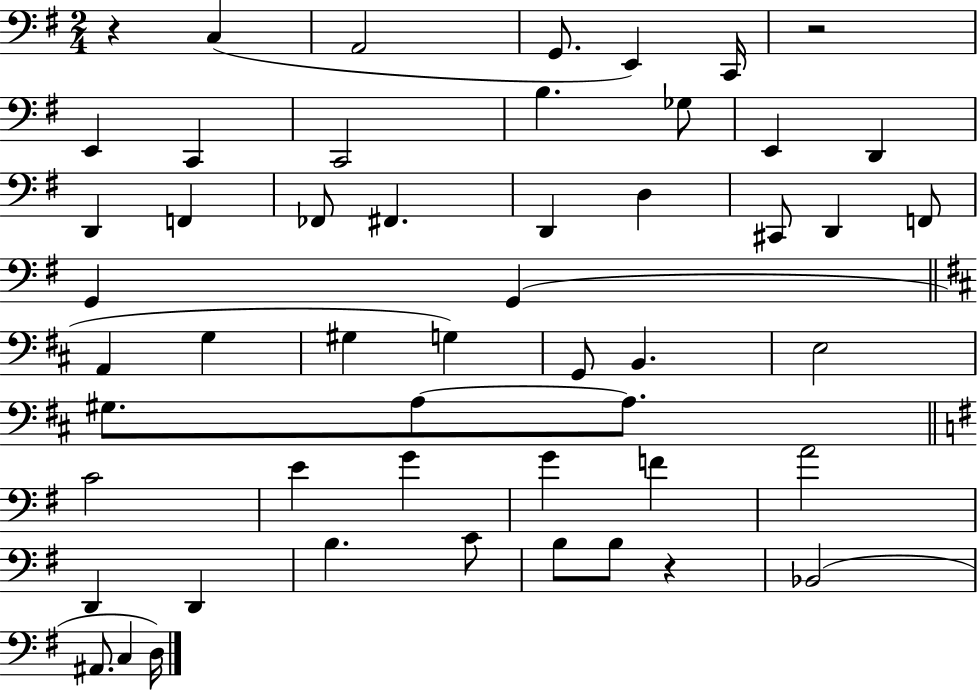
{
  \clef bass
  \numericTimeSignature
  \time 2/4
  \key g \major
  r4 c4( | a,2 | g,8. e,4) c,16 | r2 | \break e,4 c,4 | c,2 | b4. ges8 | e,4 d,4 | \break d,4 f,4 | fes,8 fis,4. | d,4 d4 | cis,8 d,4 f,8 | \break g,4 g,4( | \bar "||" \break \key d \major a,4 g4 | gis4 g4) | g,8 b,4. | e2 | \break gis8. a8~ a8. | \bar "||" \break \key g \major c'2 | e'4 g'4 | g'4 f'4 | a'2 | \break d,4 d,4 | b4. c'8 | b8 b8 r4 | bes,2( | \break ais,8. c4 d16) | \bar "|."
}